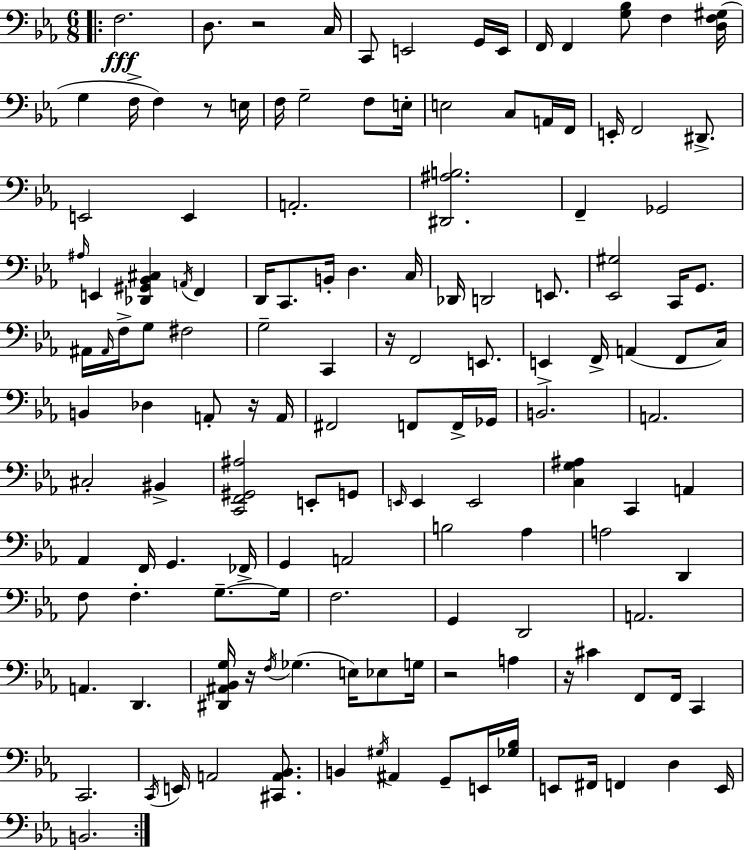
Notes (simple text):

F3/h. D3/e. R/h C3/s C2/e E2/h G2/s E2/s F2/s F2/q [G3,Bb3]/e F3/q [D3,F3,G#3]/s G3/q F3/s F3/q R/e E3/s F3/s G3/h F3/e E3/s E3/h C3/e A2/s F2/s E2/s F2/h D#2/e. E2/h E2/q A2/h. [D#2,A#3,B3]/h. F2/q Gb2/h {A#3/s} E2/q [Db2,G#2,Bb2,C#3]/q {A2/s} F2/q D2/s C2/e. B2/s D3/q. C3/s Db2/s D2/h E2/e. [Eb2,G#3]/h C2/s G2/e. A#2/s {A#2/s} F3/s G3/e F#3/h G3/h C2/q R/s F2/h E2/e. E2/q F2/s A2/q F2/e C3/s B2/q Db3/q A2/e R/s A2/s F#2/h F2/e F2/s Gb2/s B2/h. A2/h. C#3/h B#2/q [C2,F2,G#2,A#3]/h E2/e G2/e {E2/s} E2/q E2/h [C3,G3,A#3]/q C2/q A2/q Ab2/q F2/s G2/q. Fb2/s G2/q A2/h B3/h Ab3/q A3/h D2/q F3/e F3/q. G3/e. G3/s F3/h. G2/q D2/h A2/h. A2/q. D2/q. [D#2,A#2,Bb2,G3]/s R/s {F3/s} Gb3/q. E3/s Eb3/e G3/s R/h A3/q R/s C#4/q F2/e F2/s C2/q C2/h. {C2/s} E2/s A2/h [C#2,A2,Bb2]/e. B2/q {G#3/s} A#2/q G2/e E2/s [Gb3,Bb3]/s E2/e F#2/s F2/q D3/q E2/s B2/h.